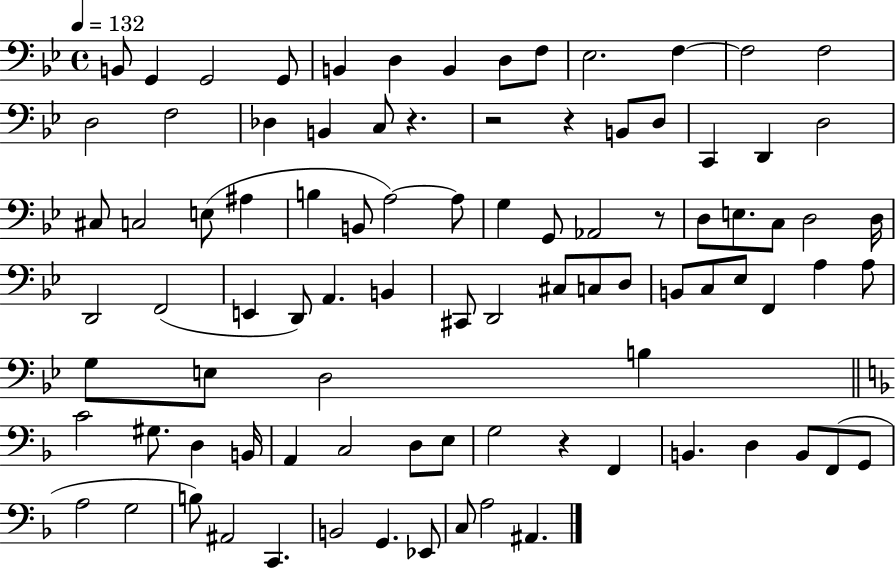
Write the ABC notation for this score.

X:1
T:
M:C
L:1/8
Q:1/4=132
K:Bb clef=bass
=B,, G,,2 G,,4 G,, | =B,,2 D,2 =B,,2 D, F, | E,6 F,2- | F,4 F,4 |
D,4 F,4 | _D,2 =B,,2 C, z3 | z4 z2 =B,, D, | C,,2 D,,2 D,4 |
^C, =C,4 (=E, ^A,2 | =B,2 =B,, A,4-) A, | G,2 G,, _A,,4 z | D, =E,3/2 C, D,4 D,/2 |
D,,4 (F,,4 | =E,,2 D,,) A,,3 =B,,2 | ^C,, D,,4 ^C, =C, D, | =B,, C, E, F,,2 A,2 A, |
G, =E, D,4 =B,2 ||
K:Dm clef=bass
C4 ^G,3/2 D,2 =B,,/2 | A,,2 C,4 D, E, | G,4 z2 F,,2 | =B,,3 D,2 =B,, (F,, G,, |
A,4 G,4 | =B,) ^A,,4 C,,3 | =B,,4 G,,3 _E,, | C, A,4 ^A,,3 |]